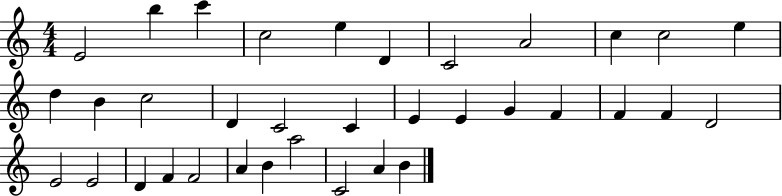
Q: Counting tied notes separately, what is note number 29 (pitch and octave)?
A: F4